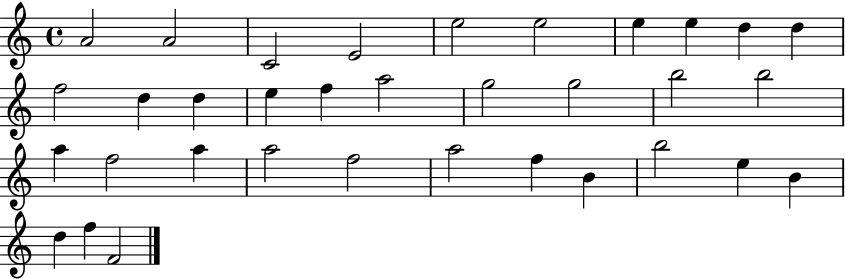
{
  \clef treble
  \time 4/4
  \defaultTimeSignature
  \key c \major
  a'2 a'2 | c'2 e'2 | e''2 e''2 | e''4 e''4 d''4 d''4 | \break f''2 d''4 d''4 | e''4 f''4 a''2 | g''2 g''2 | b''2 b''2 | \break a''4 f''2 a''4 | a''2 f''2 | a''2 f''4 b'4 | b''2 e''4 b'4 | \break d''4 f''4 f'2 | \bar "|."
}